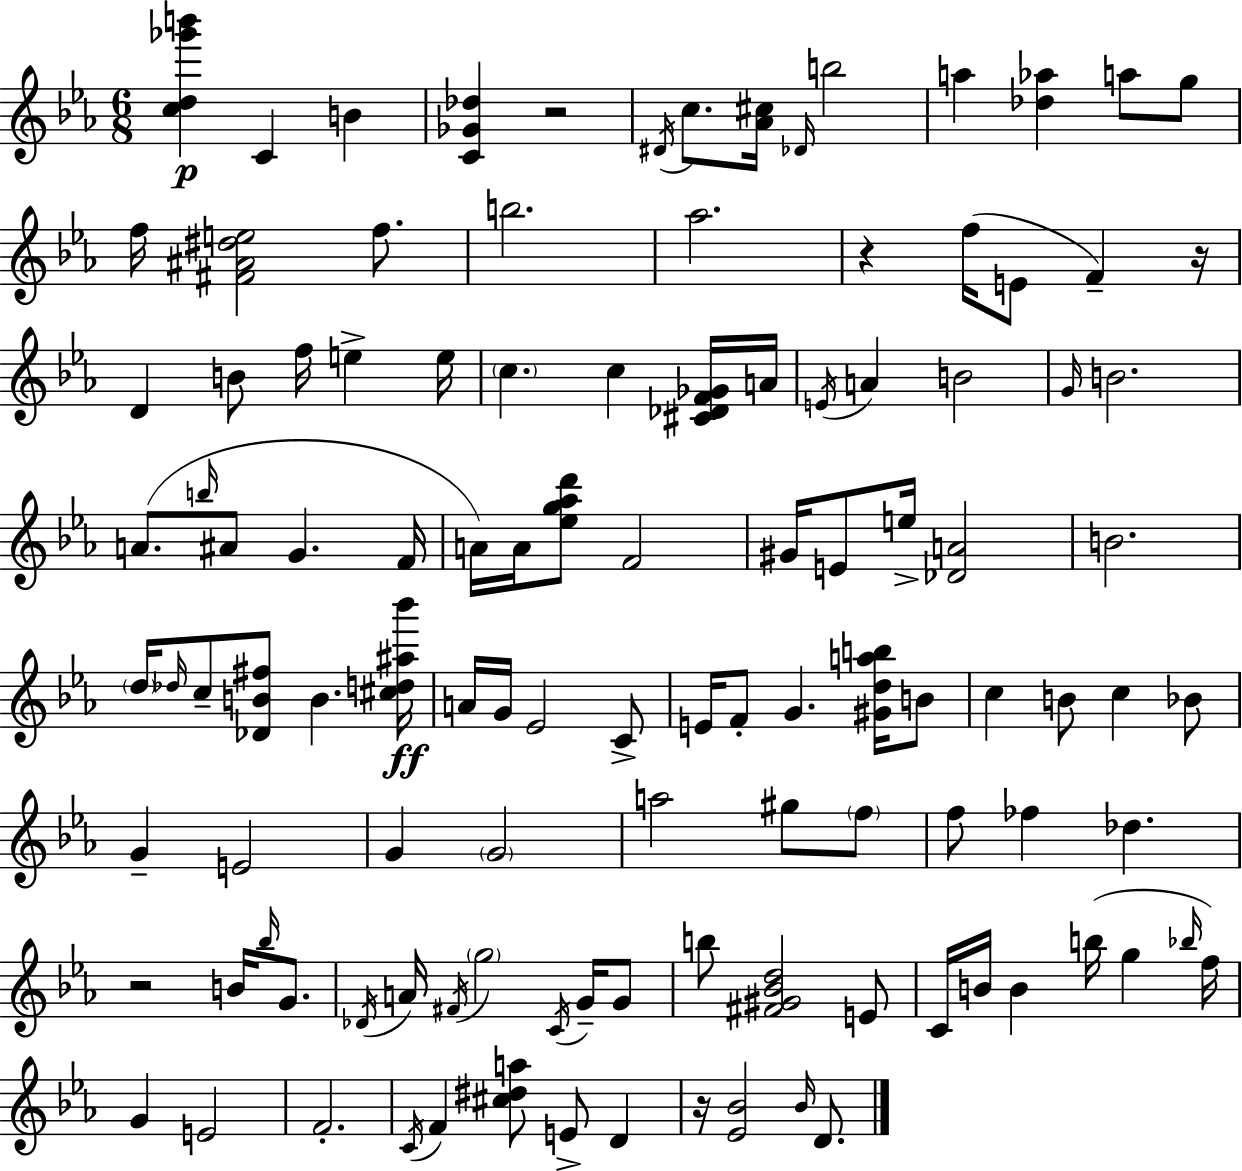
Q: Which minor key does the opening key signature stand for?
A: C minor